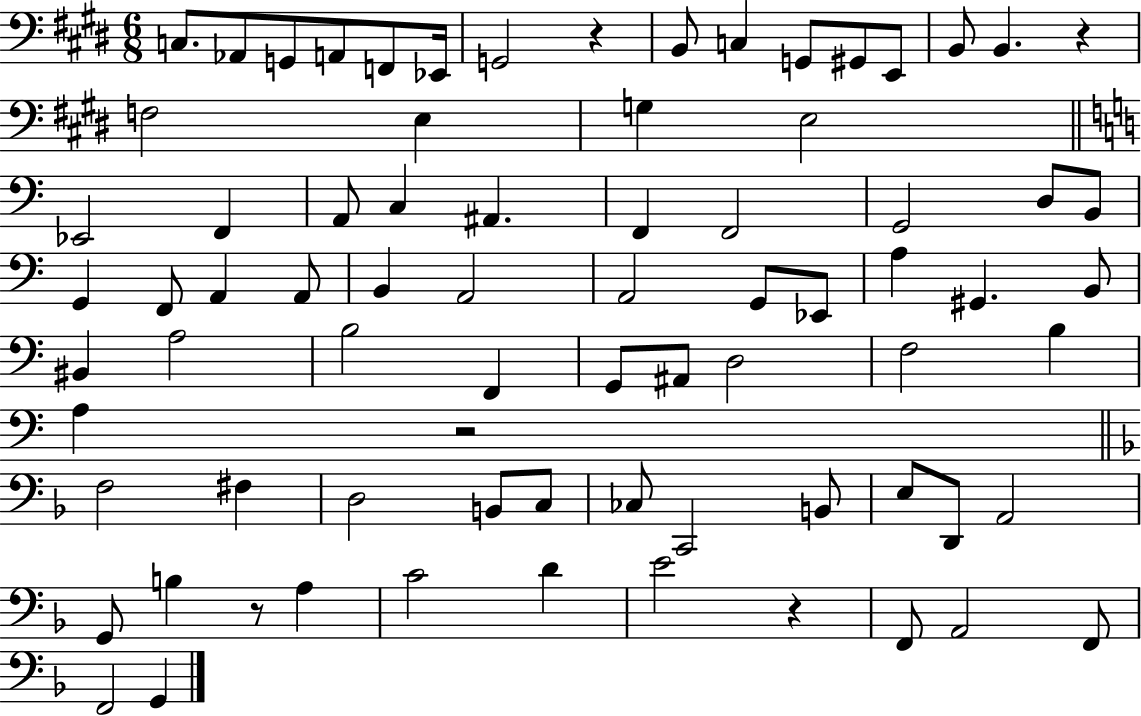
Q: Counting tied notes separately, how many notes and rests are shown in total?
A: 77